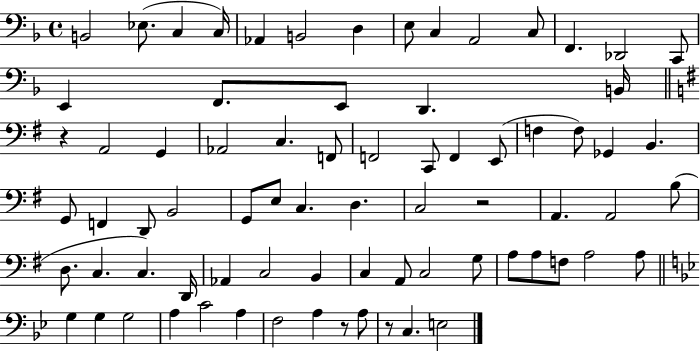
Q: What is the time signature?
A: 4/4